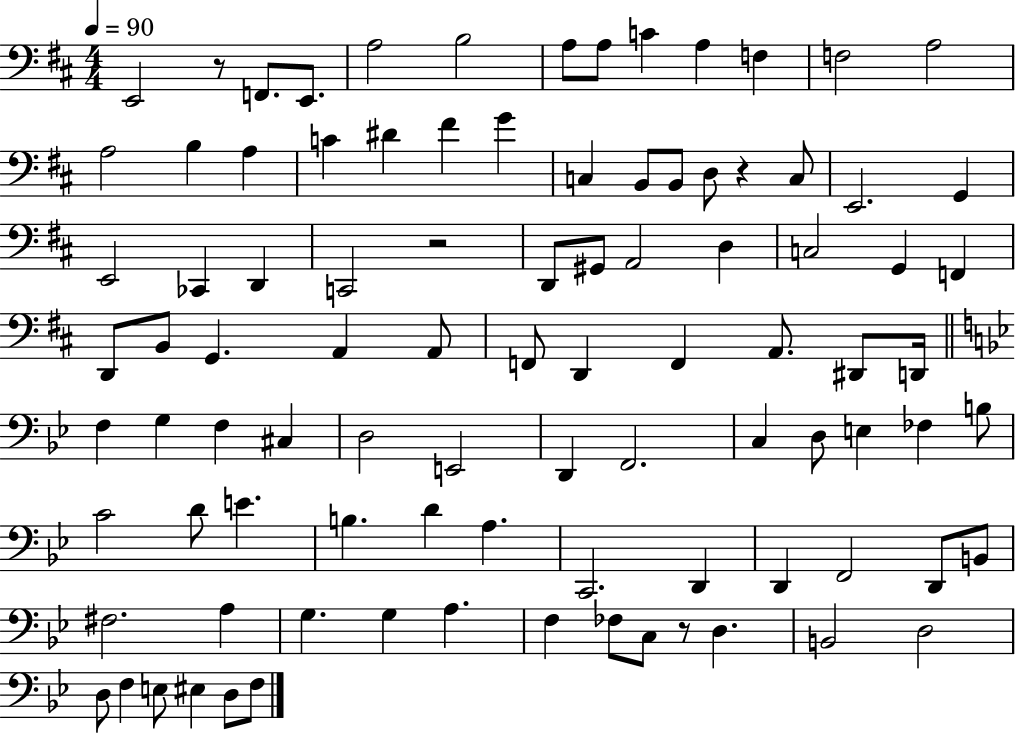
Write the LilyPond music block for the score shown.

{
  \clef bass
  \numericTimeSignature
  \time 4/4
  \key d \major
  \tempo 4 = 90
  e,2 r8 f,8. e,8. | a2 b2 | a8 a8 c'4 a4 f4 | f2 a2 | \break a2 b4 a4 | c'4 dis'4 fis'4 g'4 | c4 b,8 b,8 d8 r4 c8 | e,2. g,4 | \break e,2 ces,4 d,4 | c,2 r2 | d,8 gis,8 a,2 d4 | c2 g,4 f,4 | \break d,8 b,8 g,4. a,4 a,8 | f,8 d,4 f,4 a,8. dis,8 d,16 | \bar "||" \break \key bes \major f4 g4 f4 cis4 | d2 e,2 | d,4 f,2. | c4 d8 e4 fes4 b8 | \break c'2 d'8 e'4. | b4. d'4 a4. | c,2. d,4 | d,4 f,2 d,8 b,8 | \break fis2. a4 | g4. g4 a4. | f4 fes8 c8 r8 d4. | b,2 d2 | \break d8 f4 e8 eis4 d8 f8 | \bar "|."
}